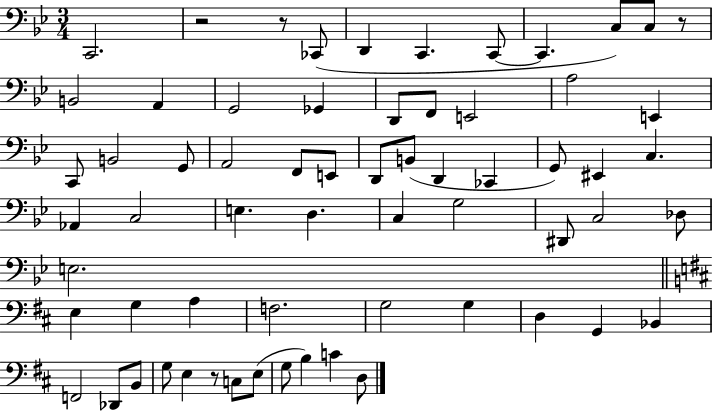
X:1
T:
M:3/4
L:1/8
K:Bb clef=bass
C,,6 | z4 z (_C,, | D,,2 C,,3 C,,- | C,,3 C,) C, z |
=B,,4 A,,2 | G,,4 _G,,2 | D,, F,, =E,,4 | A,4 =E,,2 |
C,, =B,,4 G,, | A,,4 F,, =E,, | D,, (=B,, D,,2 _C,,2 | G,,) ^E,,2 C,3 |
_A,,2 C,4 | =E,3 D,3 | C,2 G,4 | ^D,, C,4 _D, |
=E,6 ||
K:Bm clef=bass
E,2 G,2 A,2 | =F,6 | G,4 G,2 | D,2 G,,2 _B,,2 |
=F,,4 _D,, B,, | G, E,2 z =C, (E, | G, B,2) =C2 D, |]